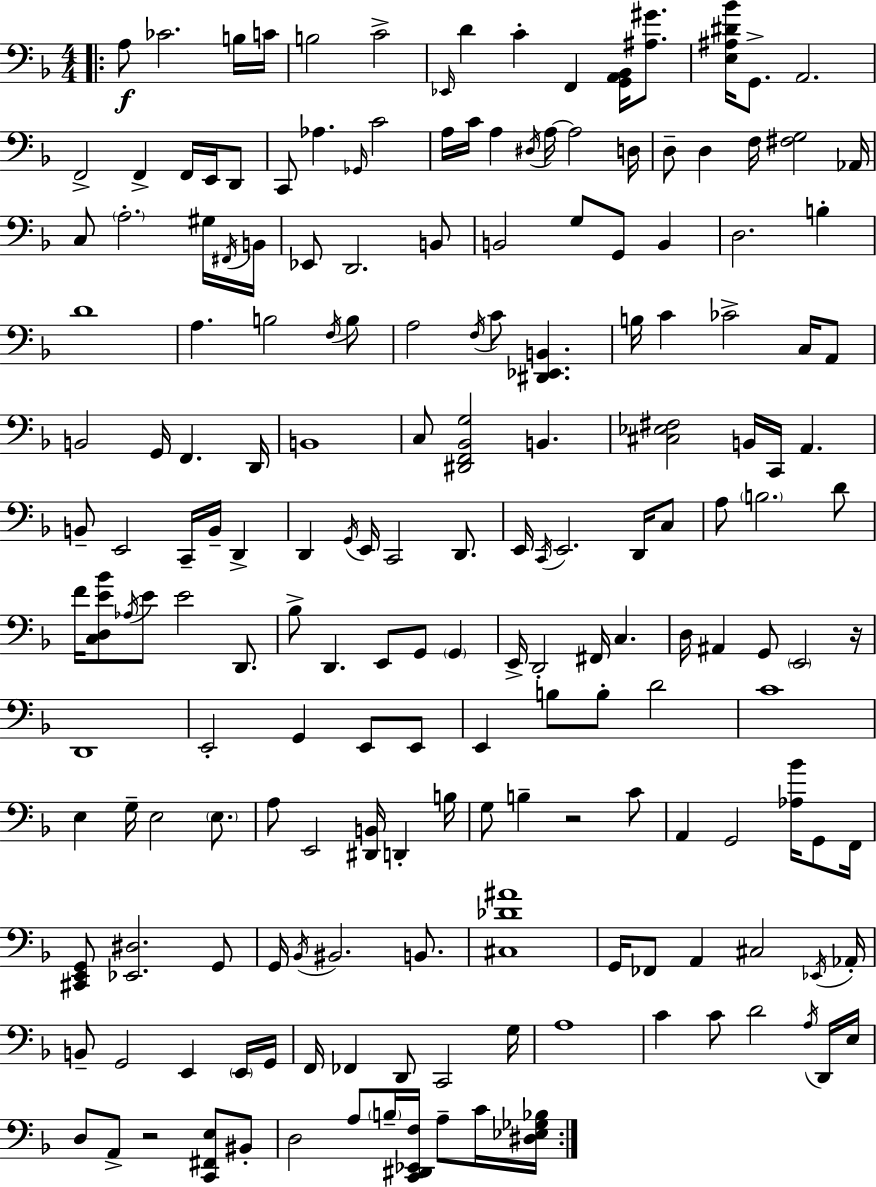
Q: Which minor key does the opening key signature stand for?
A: D minor